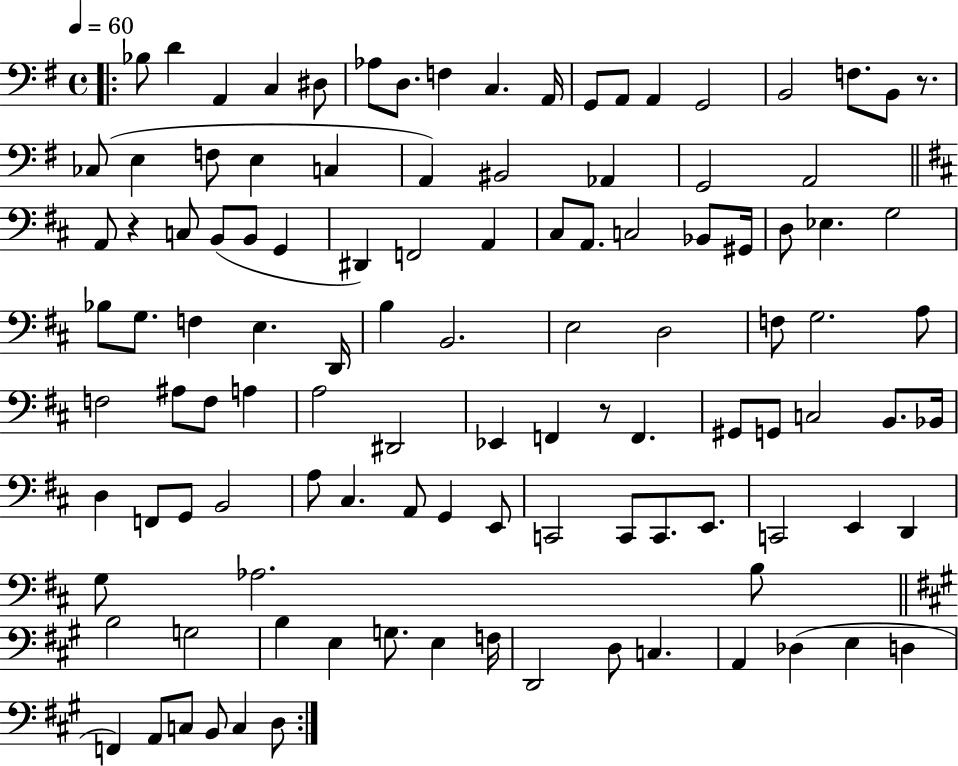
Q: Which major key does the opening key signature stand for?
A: G major